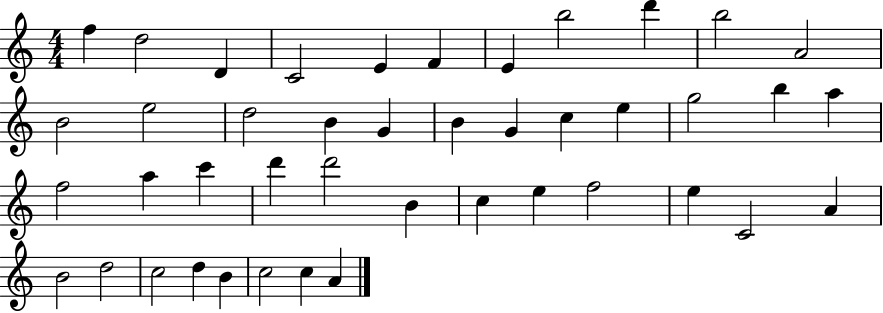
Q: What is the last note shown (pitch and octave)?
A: A4